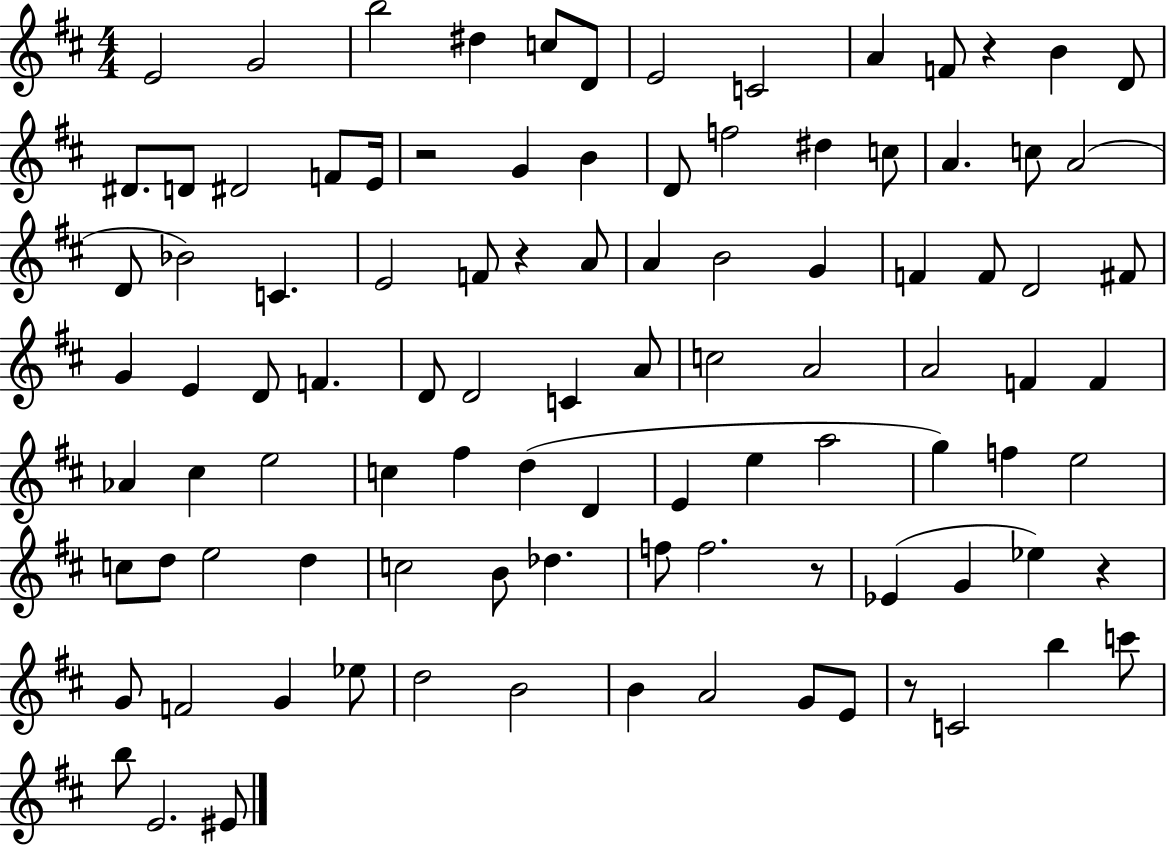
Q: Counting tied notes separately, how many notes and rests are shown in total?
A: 99